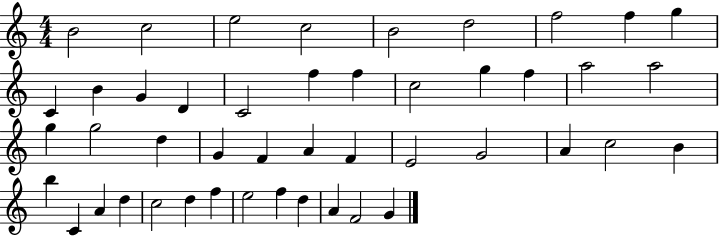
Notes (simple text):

B4/h C5/h E5/h C5/h B4/h D5/h F5/h F5/q G5/q C4/q B4/q G4/q D4/q C4/h F5/q F5/q C5/h G5/q F5/q A5/h A5/h G5/q G5/h D5/q G4/q F4/q A4/q F4/q E4/h G4/h A4/q C5/h B4/q B5/q C4/q A4/q D5/q C5/h D5/q F5/q E5/h F5/q D5/q A4/q F4/h G4/q